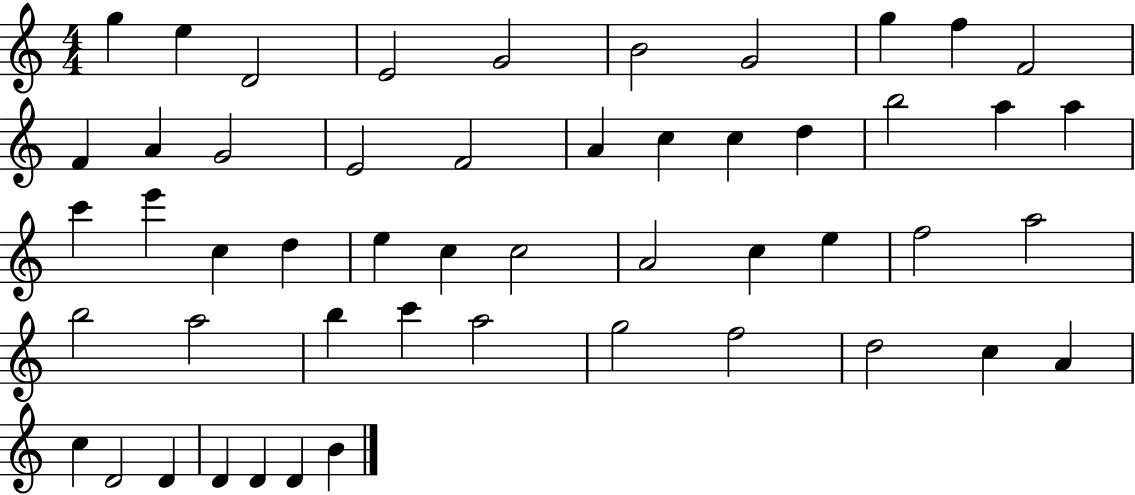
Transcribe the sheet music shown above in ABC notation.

X:1
T:
M:4/4
L:1/8
K:C
g2 e2 D4 | E4 G4 | B4 G4 | g2 f2 F4 |
F2 A2 G4 | E4 F4 | A2 c2 c2 d2 | b4 a2 a2 |
c'2 e'2 c2 d2 | e2 c2 c4 | A4 c2 e2 | f4 a4 |
b4 a4 | b2 c'2 a4 | g4 f4 | d4 c2 A2 |
c2 D4 D2 | D2 D2 D2 B2 |]